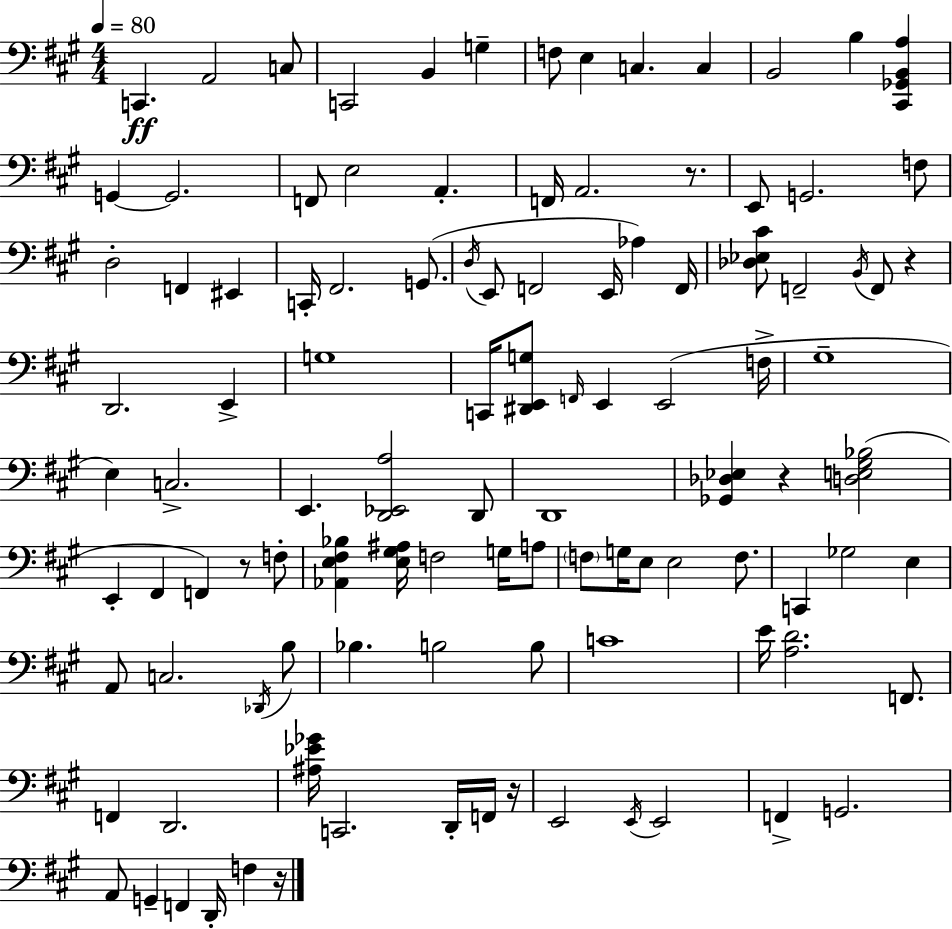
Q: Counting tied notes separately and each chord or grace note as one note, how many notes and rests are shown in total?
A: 107